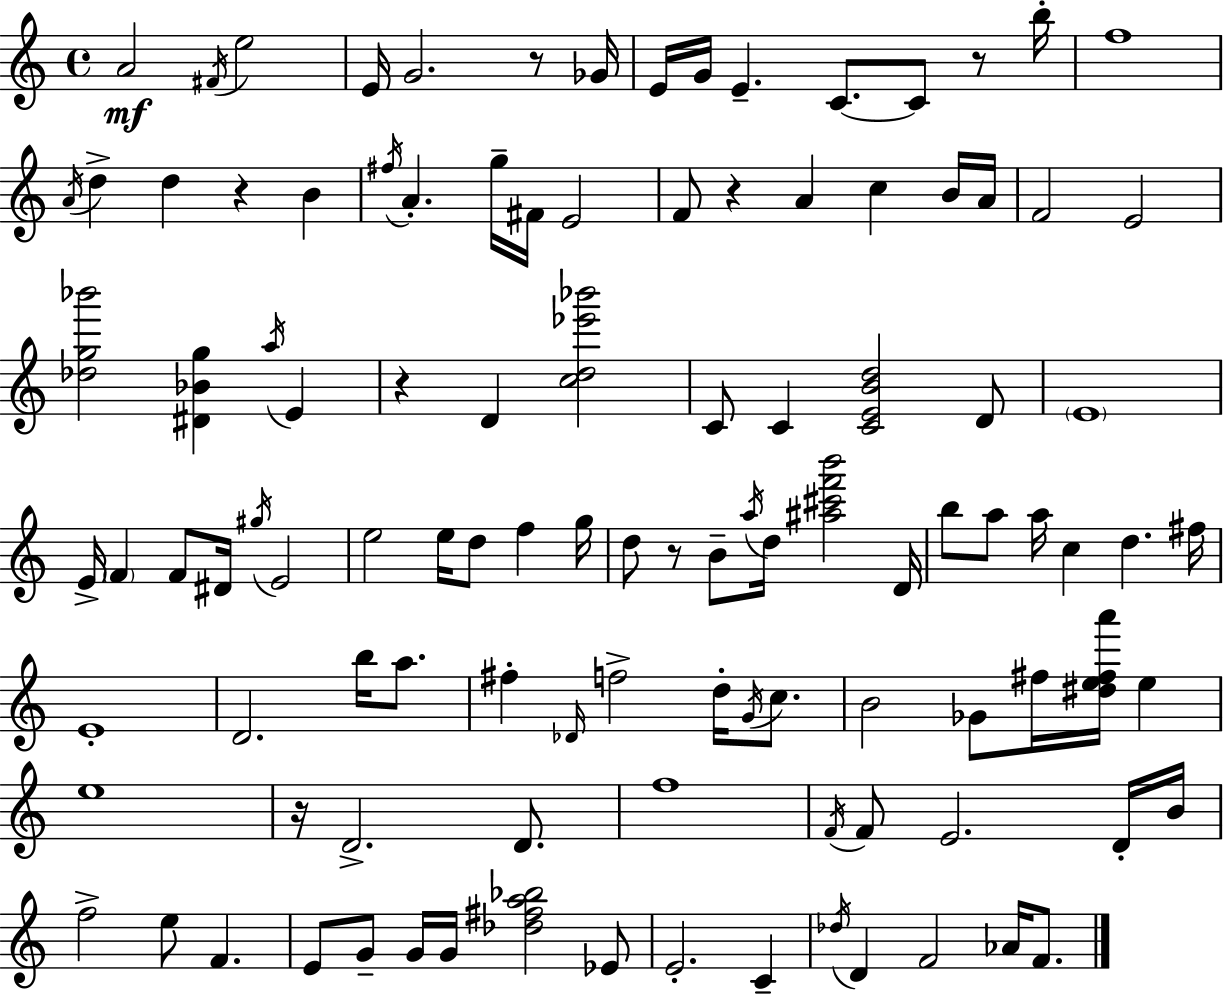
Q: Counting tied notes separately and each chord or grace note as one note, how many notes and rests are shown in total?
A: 110